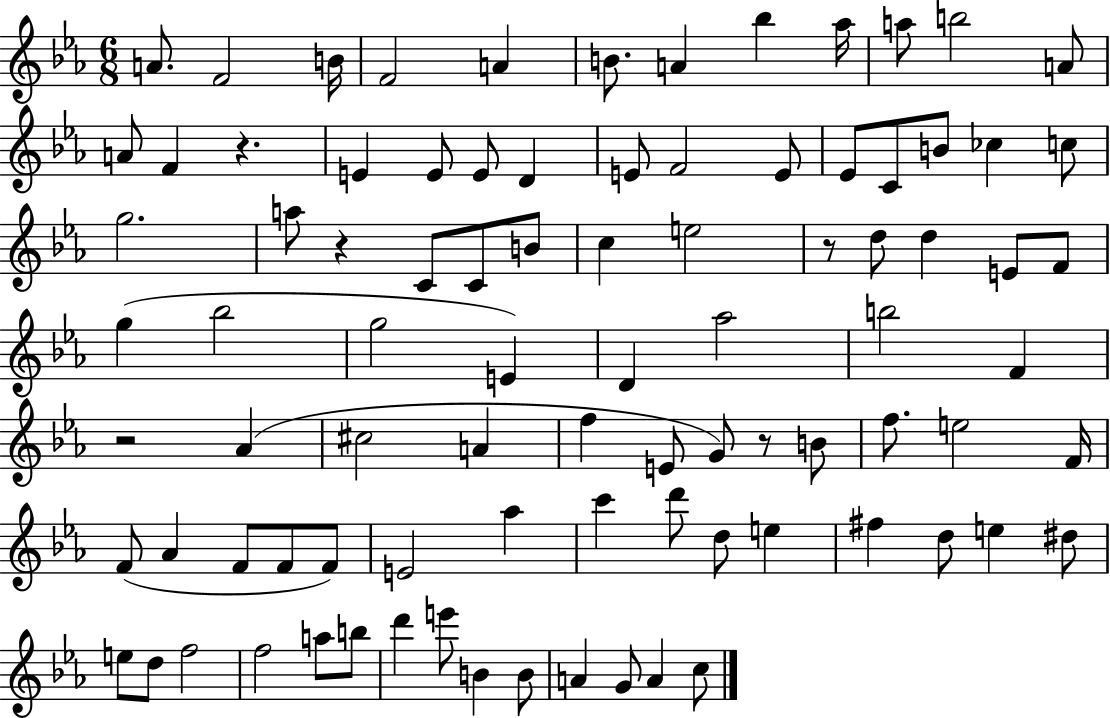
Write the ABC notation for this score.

X:1
T:
M:6/8
L:1/8
K:Eb
=A3/2 F4 =B/2 | F4 =A2 | =B3/2 =A2 _b2 _a/2 | =a =b4 =A |
=A F2 z3 | =E2 =E =E D2 | =E F4 =E | E C =B _c2 =c |
g6 | =a z2 C C =B | c2 =e4 | z d d2 =E F |
(g2 b4 | g4 =E2) | D2 a4 | =b4 F2 |
z4 (A2 | ^c4 =A2 | f2 =E G) z =B | f3/2 =e4 F/2 |
(F A2 F F F) | =E4 a2 | c'2 d' d =e2 | ^f2 d =e2 ^d |
=e d f4 | f4 =a =b | d'2 =e' =B2 =B | =A2 G =A2 c |]